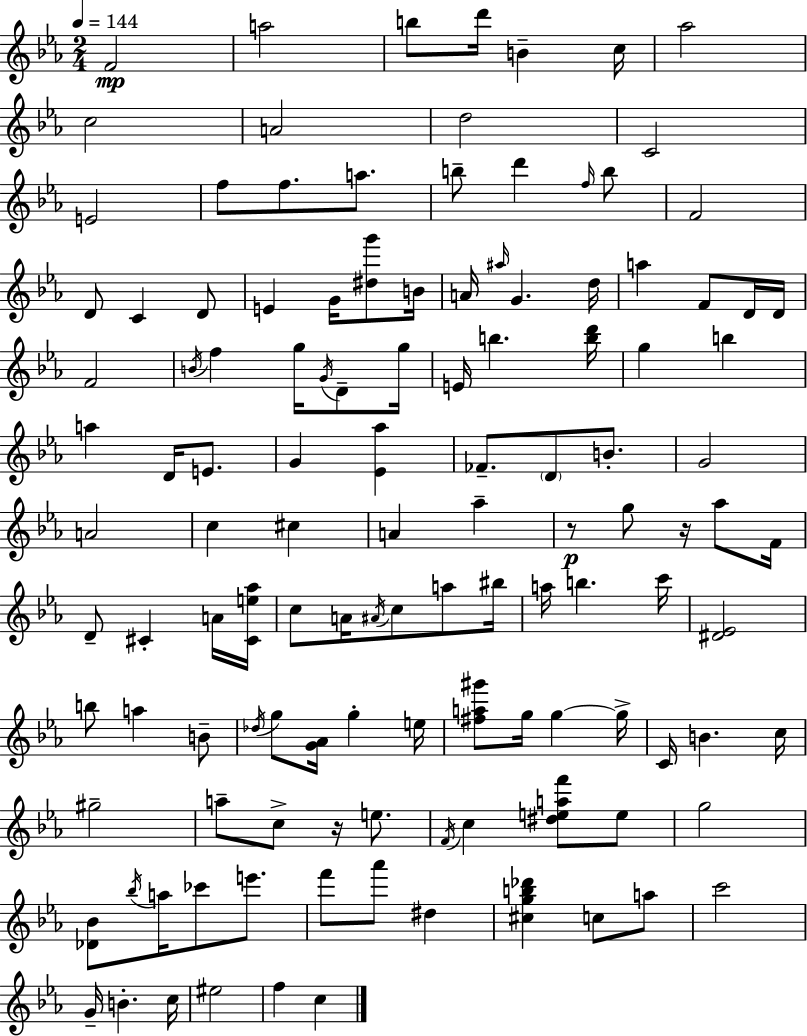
{
  \clef treble
  \numericTimeSignature
  \time 2/4
  \key c \minor
  \tempo 4 = 144
  f'2\mp | a''2 | b''8 d'''16 b'4-- c''16 | aes''2 | \break c''2 | a'2 | d''2 | c'2 | \break e'2 | f''8 f''8. a''8. | b''8-- d'''4 \grace { f''16 } b''8 | f'2 | \break d'8 c'4 d'8 | e'4 g'16 <dis'' g'''>8 b'16 | a'16 \grace { ais''16 } g'4. d''16 | a''4 f'8 d'16 d'16 | \break f'2 | \acciaccatura { b'16 } f''4 g''16 \acciaccatura { g'16 } d'8-- g''16 | e'16 b''4. <b'' d'''>16 | g''4 b''4 | \break a''4 d'16 e'8. | g'4 <ees' aes''>4 | fes'8.-- \parenthesize d'8 b'8.-. | g'2 | \break a'2 | c''4 cis''4 | a'4 aes''4-- | r8\p g''8 r16 aes''8 f'16 | \break d'8-- cis'4-. a'16 <cis' e'' aes''>16 | c''8 a'16 \acciaccatura { ais'16 } c''8 a''8 bis''16 | a''16 b''4. c'''16 | <dis' ees'>2 | \break b''8 a''4 b'8-- | \acciaccatura { des''16 } g''8 <g' aes'>16 g''4-. e''16 | <fis'' a'' gis'''>8 g''16 g''4~ g''16-> | c'16 b'4. c''16 | \break gis''2-- | a''8-- c''8-> r16 e''8. | \acciaccatura { f'16 } c''4 <dis'' e'' a'' f'''>8 e''8 | g''2 | \break <des' bes'>8 \acciaccatura { bes''16 } a''16 ces'''8 e'''8. | f'''8 aes'''8 dis''4 | <cis'' g'' b'' des'''>4 c''8 a''8 | c'''2 | \break g'16-- b'4.-. c''16 | eis''2 | f''4 c''4 | \bar "|."
}